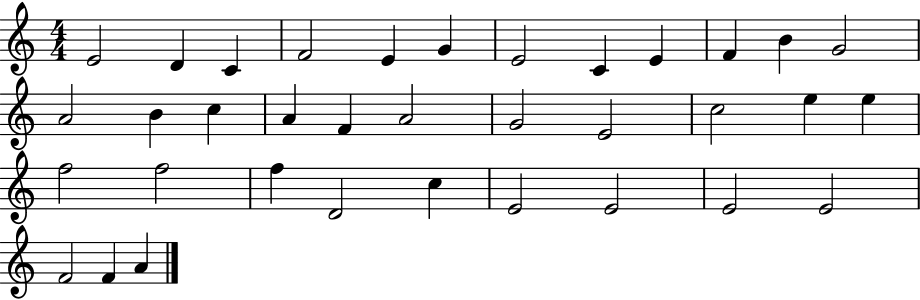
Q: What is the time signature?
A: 4/4